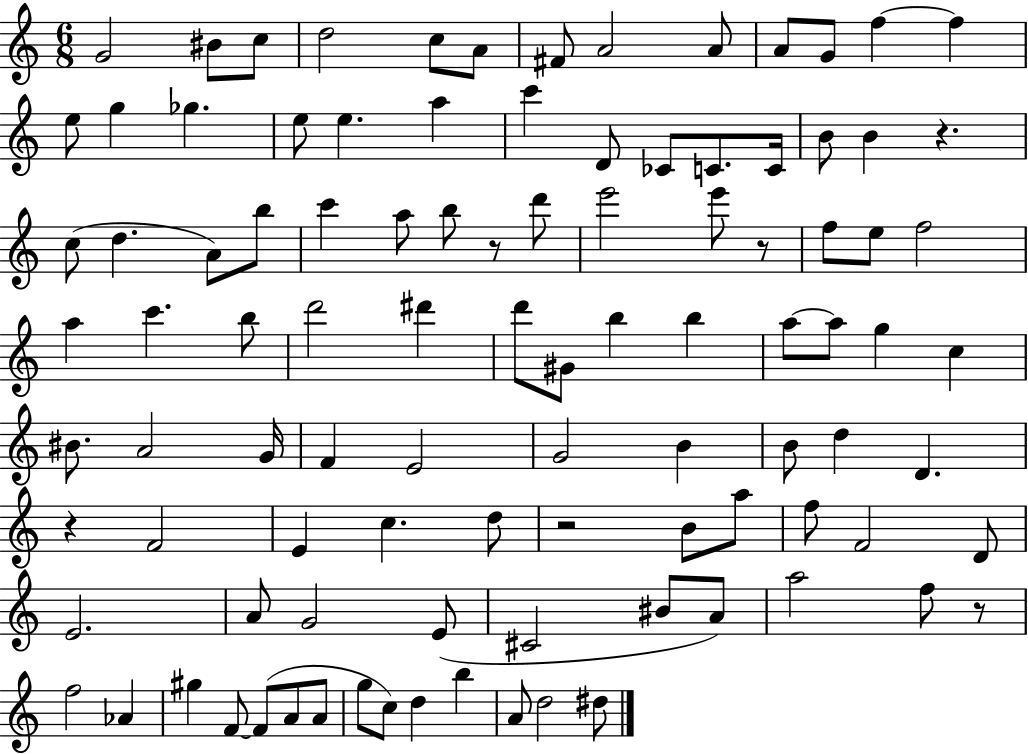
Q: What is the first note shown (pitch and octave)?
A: G4